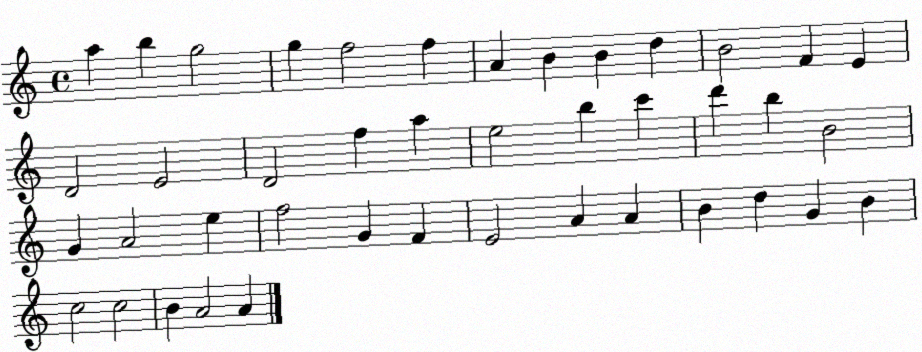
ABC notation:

X:1
T:
M:C
L:1/8
K:C
a2 b2 g4 | g2 f4 f2 | A2 B2 B2 d2 | B4 F2 E2 |
D4 E4 | D4 f2 a2 | e4 b2 c'2 | d'2 b2 B4 |
G2 A4 e2 | f4 G2 F2 | E4 A2 A2 | B2 d2 G2 B2 |
c4 c4 | B2 A4 A2 |]